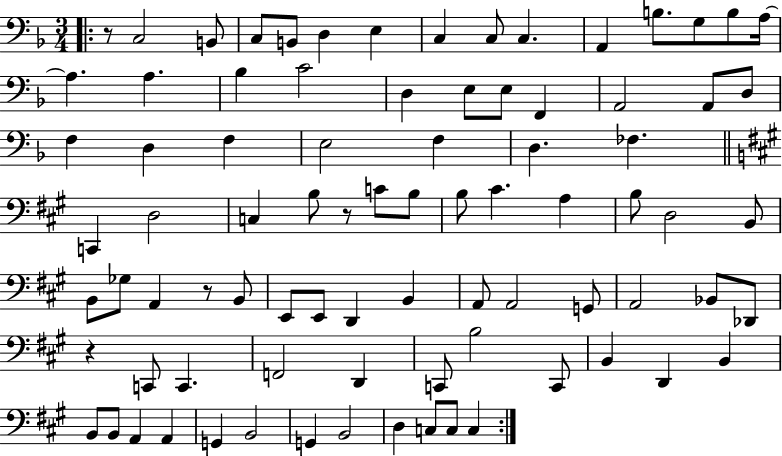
R/e C3/h B2/e C3/e B2/e D3/q E3/q C3/q C3/e C3/q. A2/q B3/e. G3/e B3/e A3/s A3/q. A3/q. Bb3/q C4/h D3/q E3/e E3/e F2/q A2/h A2/e D3/e F3/q D3/q F3/q E3/h F3/q D3/q. Fb3/q. C2/q D3/h C3/q B3/e R/e C4/e B3/e B3/e C#4/q. A3/q B3/e D3/h B2/e B2/e Gb3/e A2/q R/e B2/e E2/e E2/e D2/q B2/q A2/e A2/h G2/e A2/h Bb2/e Db2/e R/q C2/e C2/q. F2/h D2/q C2/e B3/h C2/e B2/q D2/q B2/q B2/e B2/e A2/q A2/q G2/q B2/h G2/q B2/h D3/q C3/e C3/e C3/q